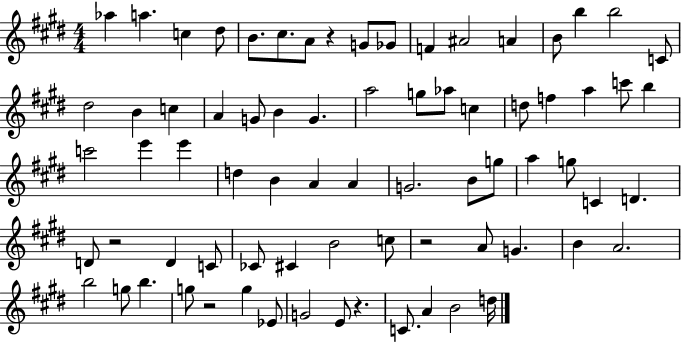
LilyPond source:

{
  \clef treble
  \numericTimeSignature
  \time 4/4
  \key e \major
  aes''4 a''4. c''4 dis''8 | b'8. cis''8. a'8 r4 g'8 ges'8 | f'4 ais'2 a'4 | b'8 b''4 b''2 c'8 | \break dis''2 b'4 c''4 | a'4 g'8 b'4 g'4. | a''2 g''8 aes''8 c''4 | d''8 f''4 a''4 c'''8 b''4 | \break c'''2 e'''4 e'''4 | d''4 b'4 a'4 a'4 | g'2. b'8 g''8 | a''4 g''8 c'4 d'4. | \break d'8 r2 d'4 c'8 | ces'8 cis'4 b'2 c''8 | r2 a'8 g'4. | b'4 a'2. | \break b''2 g''8 b''4. | g''8 r2 g''4 ees'8 | g'2 e'8 r4. | c'8. a'4 b'2 d''16 | \break \bar "|."
}